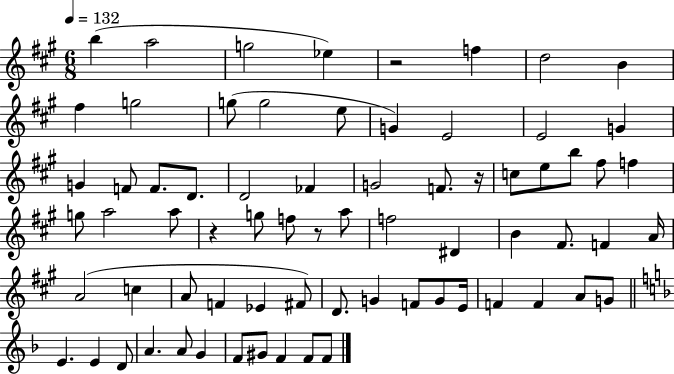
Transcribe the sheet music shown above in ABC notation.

X:1
T:
M:6/8
L:1/8
Q:1/4=132
K:A
(b2 a4 | =g4 _e2) | z4 =f2 | d4 B2 |
f2 =g4 | (=g =g4 e | =G2) E4 | E4 =G2 |
=G2 =F =F3/2 D3/2 | D4 _F2 | =G4 =F3/2 z/2 | =c e b f =f2 |
=g a4 a | z2 =g =f z a | =f4 ^D2 | B2 F3/2 =F2 A/2 |
(A4 =c2 | A =F2 _E2 ^F) | D3/2 =G2 =F =G E/2 | =F2 =F2 A =G ||
K:Dm
E3 E2 D | A3 A G2 | F ^G F2 F F |]